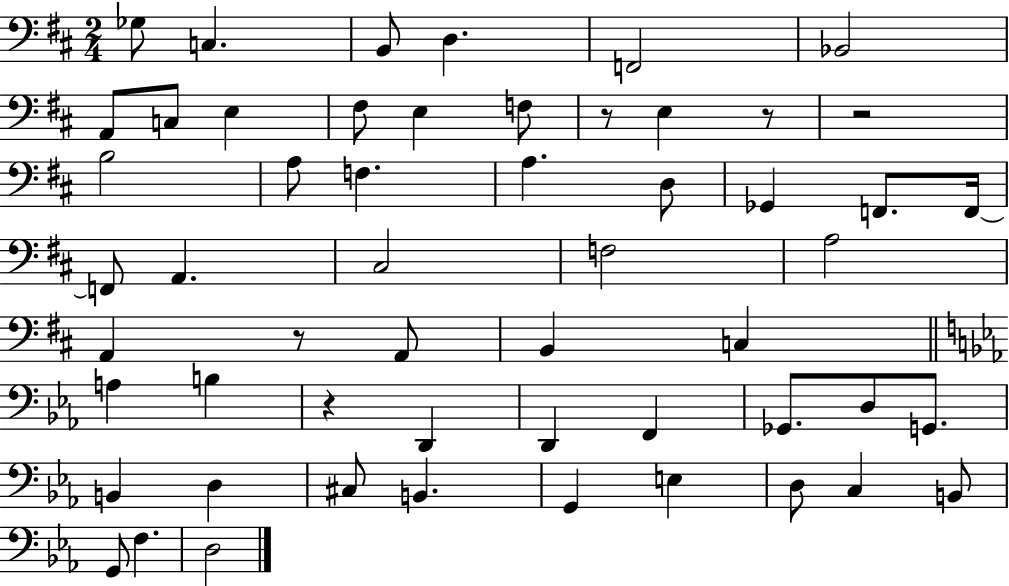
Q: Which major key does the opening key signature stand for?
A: D major